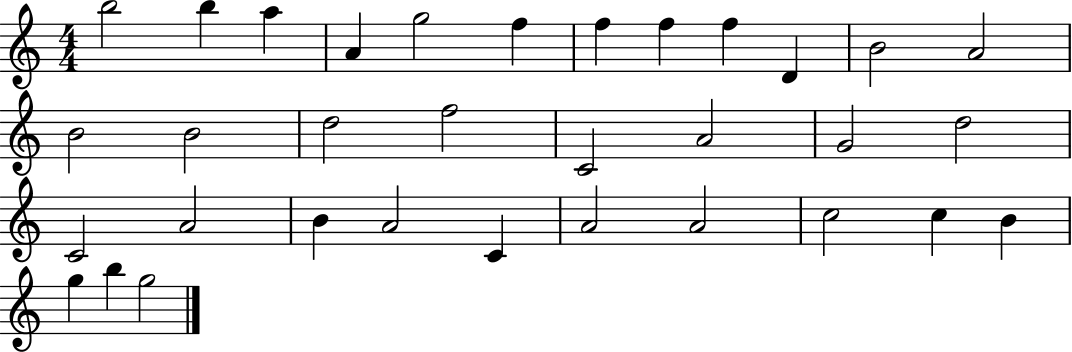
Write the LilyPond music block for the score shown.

{
  \clef treble
  \numericTimeSignature
  \time 4/4
  \key c \major
  b''2 b''4 a''4 | a'4 g''2 f''4 | f''4 f''4 f''4 d'4 | b'2 a'2 | \break b'2 b'2 | d''2 f''2 | c'2 a'2 | g'2 d''2 | \break c'2 a'2 | b'4 a'2 c'4 | a'2 a'2 | c''2 c''4 b'4 | \break g''4 b''4 g''2 | \bar "|."
}